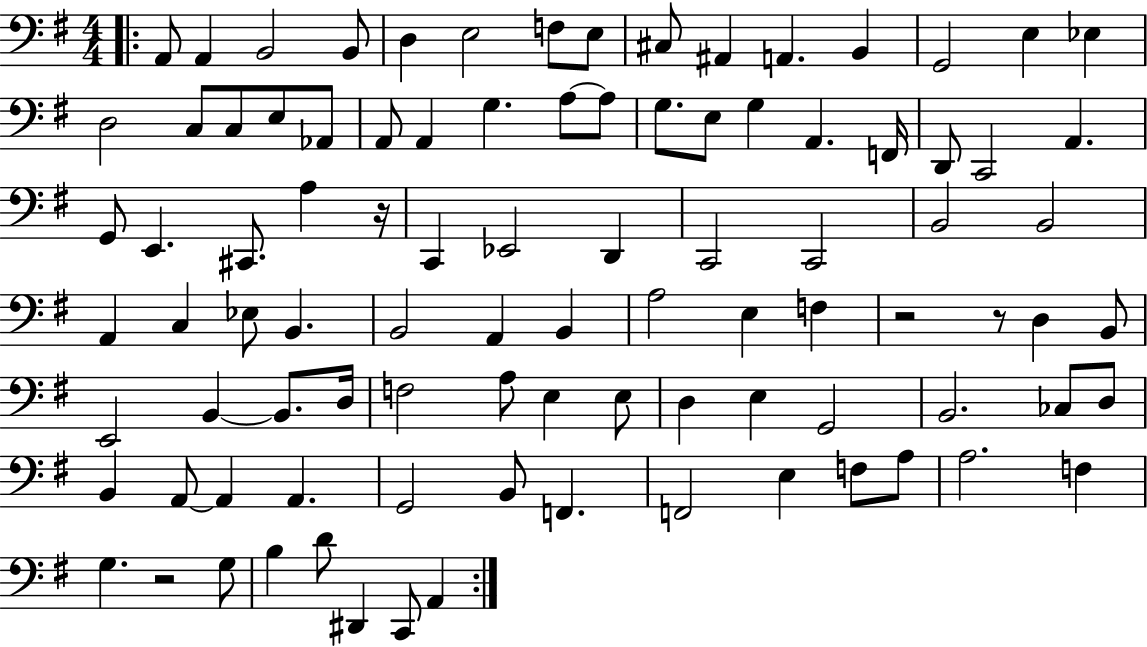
A2/e A2/q B2/h B2/e D3/q E3/h F3/e E3/e C#3/e A#2/q A2/q. B2/q G2/h E3/q Eb3/q D3/h C3/e C3/e E3/e Ab2/e A2/e A2/q G3/q. A3/e A3/e G3/e. E3/e G3/q A2/q. F2/s D2/e C2/h A2/q. G2/e E2/q. C#2/e. A3/q R/s C2/q Eb2/h D2/q C2/h C2/h B2/h B2/h A2/q C3/q Eb3/e B2/q. B2/h A2/q B2/q A3/h E3/q F3/q R/h R/e D3/q B2/e E2/h B2/q B2/e. D3/s F3/h A3/e E3/q E3/e D3/q E3/q G2/h B2/h. Cb3/e D3/e B2/q A2/e A2/q A2/q. G2/h B2/e F2/q. F2/h E3/q F3/e A3/e A3/h. F3/q G3/q. R/h G3/e B3/q D4/e D#2/q C2/e A2/q